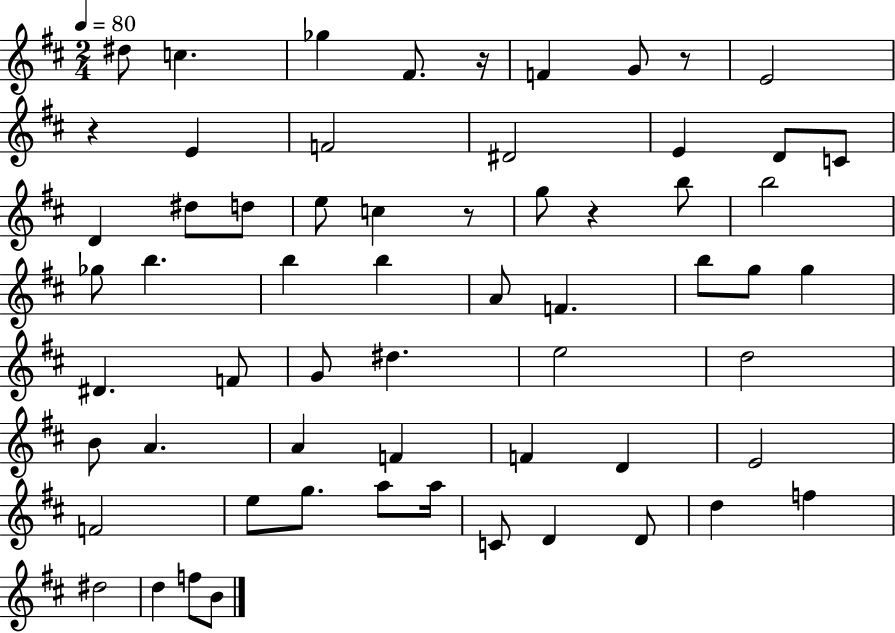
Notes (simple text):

D#5/e C5/q. Gb5/q F#4/e. R/s F4/q G4/e R/e E4/h R/q E4/q F4/h D#4/h E4/q D4/e C4/e D4/q D#5/e D5/e E5/e C5/q R/e G5/e R/q B5/e B5/h Gb5/e B5/q. B5/q B5/q A4/e F4/q. B5/e G5/e G5/q D#4/q. F4/e G4/e D#5/q. E5/h D5/h B4/e A4/q. A4/q F4/q F4/q D4/q E4/h F4/h E5/e G5/e. A5/e A5/s C4/e D4/q D4/e D5/q F5/q D#5/h D5/q F5/e B4/e